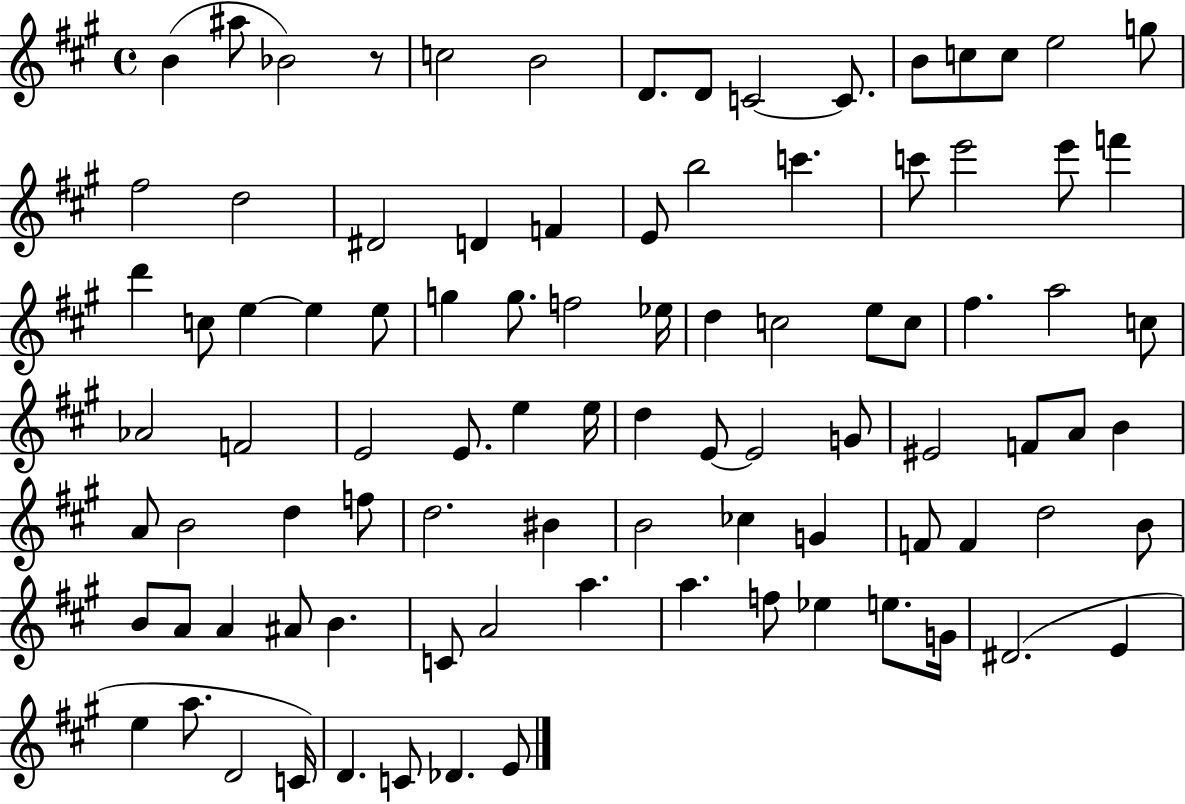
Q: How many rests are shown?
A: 1